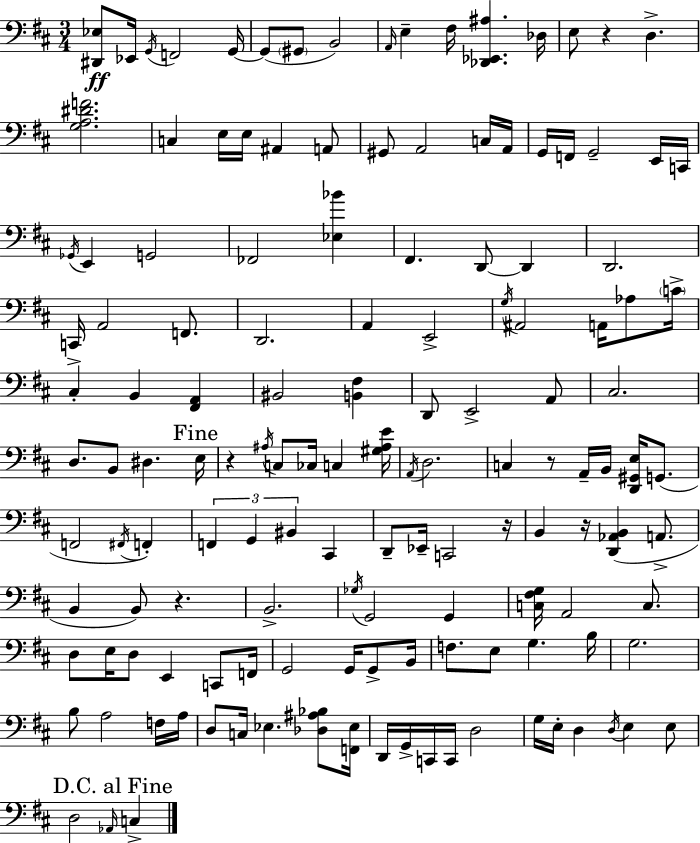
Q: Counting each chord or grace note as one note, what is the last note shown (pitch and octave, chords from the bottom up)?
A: C3